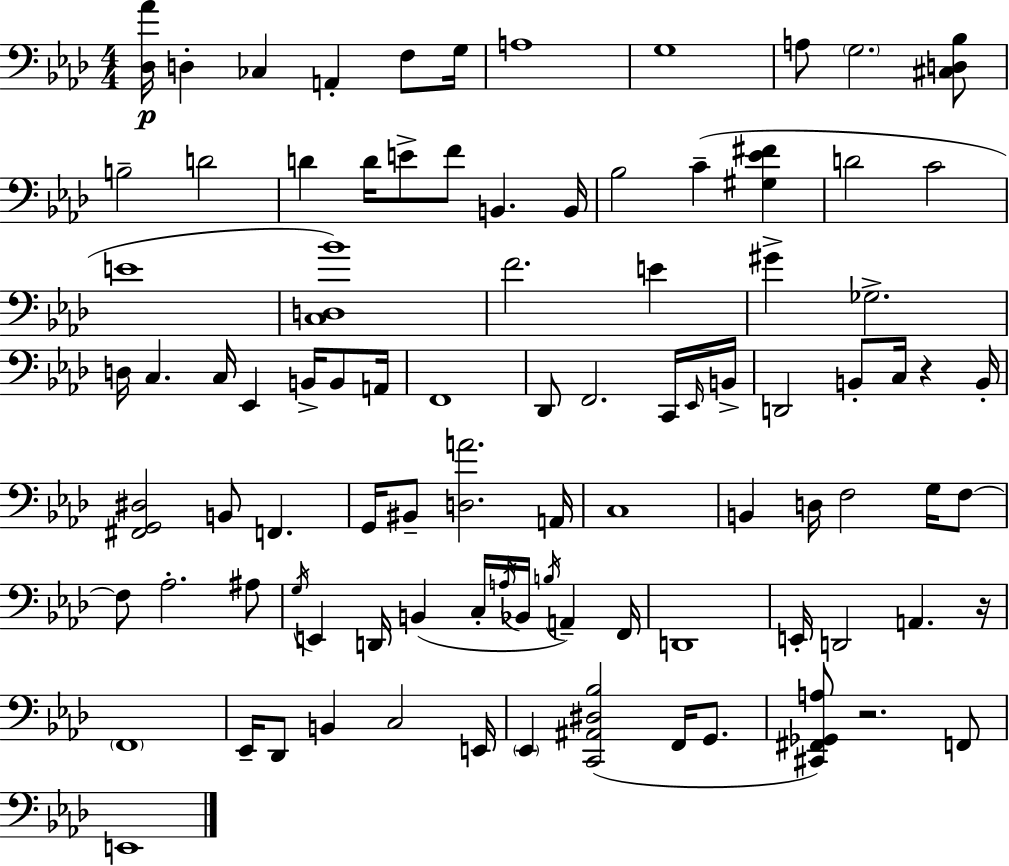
[Db3,Ab4]/s D3/q Cb3/q A2/q F3/e G3/s A3/w G3/w A3/e G3/h. [C#3,D3,Bb3]/e B3/h D4/h D4/q D4/s E4/e F4/e B2/q. B2/s Bb3/h C4/q [G#3,Eb4,F#4]/q D4/h C4/h E4/w [C3,D3,Bb4]/w F4/h. E4/q G#4/q Gb3/h. D3/s C3/q. C3/s Eb2/q B2/s B2/e A2/s F2/w Db2/e F2/h. C2/s {Eb2/s} B2/s D2/h B2/e C3/s R/q B2/s [F#2,G2,D#3]/h B2/e F2/q. G2/s B#2/e [D3,A4]/h. A2/s C3/w B2/q D3/s F3/h G3/s F3/e F3/e Ab3/h. A#3/e {G3/s} E2/q D2/s B2/q C3/s {A3/s} Bb2/s {B3/s} A2/q F2/s D2/w E2/s D2/h A2/q. R/s F2/w Eb2/s Db2/e B2/q C3/h E2/s Eb2/q [C2,A#2,D#3,Bb3]/h F2/s G2/e. [C#2,F#2,Gb2,A3]/e R/h. F2/e E2/w